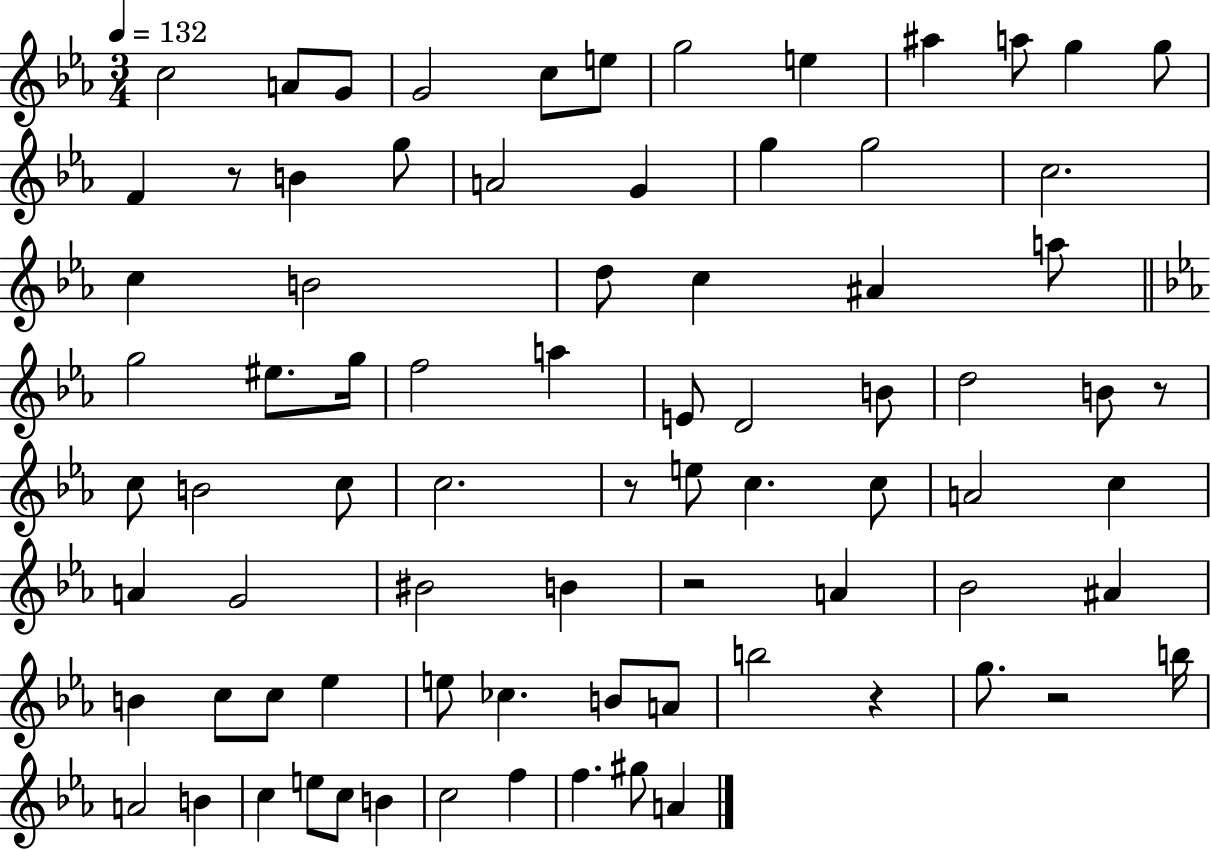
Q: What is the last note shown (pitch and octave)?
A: A4